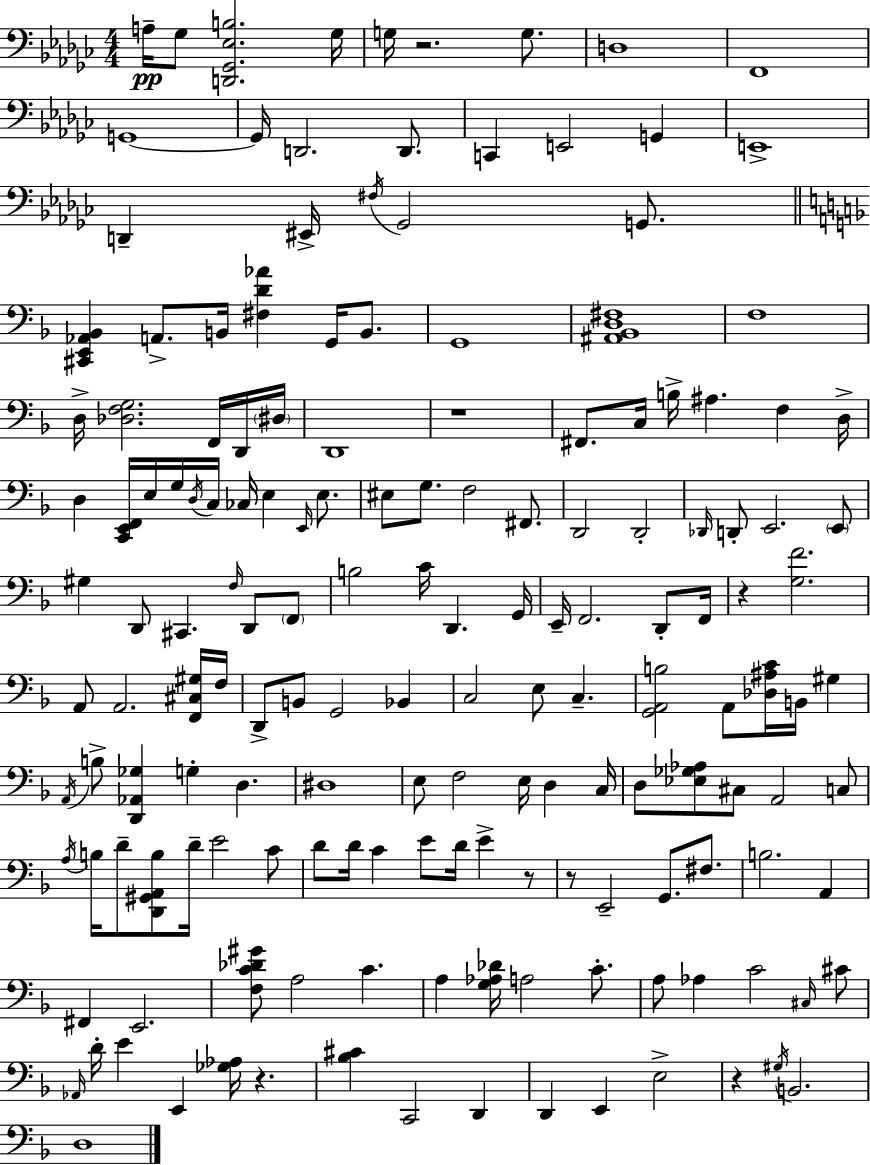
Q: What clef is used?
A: bass